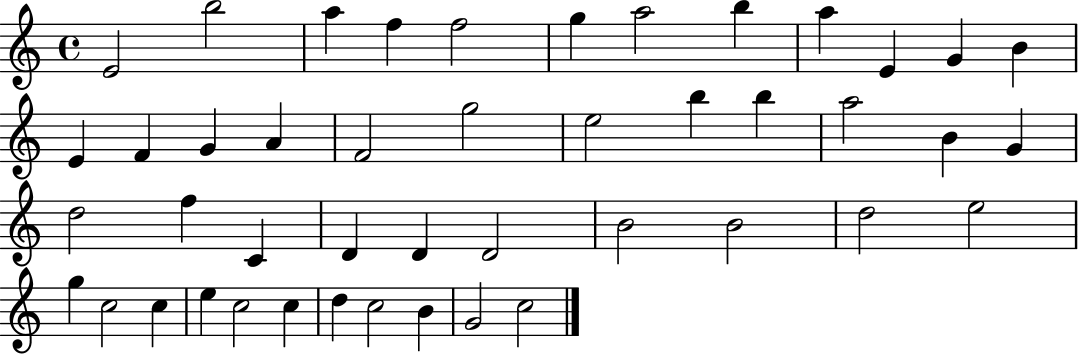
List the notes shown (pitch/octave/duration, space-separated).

E4/h B5/h A5/q F5/q F5/h G5/q A5/h B5/q A5/q E4/q G4/q B4/q E4/q F4/q G4/q A4/q F4/h G5/h E5/h B5/q B5/q A5/h B4/q G4/q D5/h F5/q C4/q D4/q D4/q D4/h B4/h B4/h D5/h E5/h G5/q C5/h C5/q E5/q C5/h C5/q D5/q C5/h B4/q G4/h C5/h